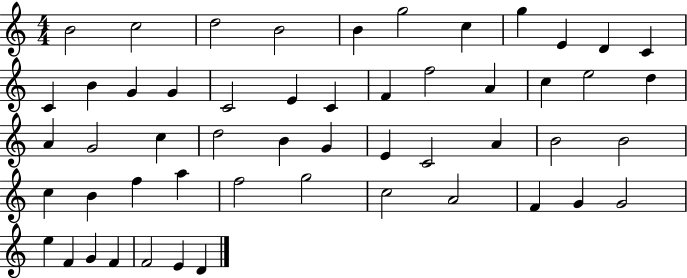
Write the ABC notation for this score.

X:1
T:
M:4/4
L:1/8
K:C
B4 c4 | d4 B4 | B2 g4 c2 | g2 E2 D2 C2 |
C2 B2 G2 G2 | C4 E2 C2 | F2 f4 A2 | c2 e4 d2 |
A2 G4 c2 | d4 B2 G2 | E2 C4 A2 | B4 B4 |
c2 B2 f2 a2 | f4 g4 | c4 A4 | F2 G2 G4 |
e2 F2 G2 F2 | F4 E2 D2 |]